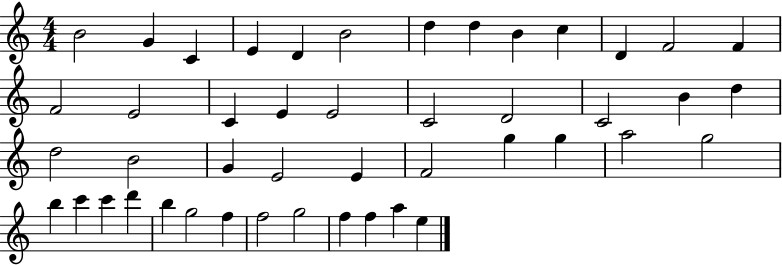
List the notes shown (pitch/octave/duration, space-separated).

B4/h G4/q C4/q E4/q D4/q B4/h D5/q D5/q B4/q C5/q D4/q F4/h F4/q F4/h E4/h C4/q E4/q E4/h C4/h D4/h C4/h B4/q D5/q D5/h B4/h G4/q E4/h E4/q F4/h G5/q G5/q A5/h G5/h B5/q C6/q C6/q D6/q B5/q G5/h F5/q F5/h G5/h F5/q F5/q A5/q E5/q